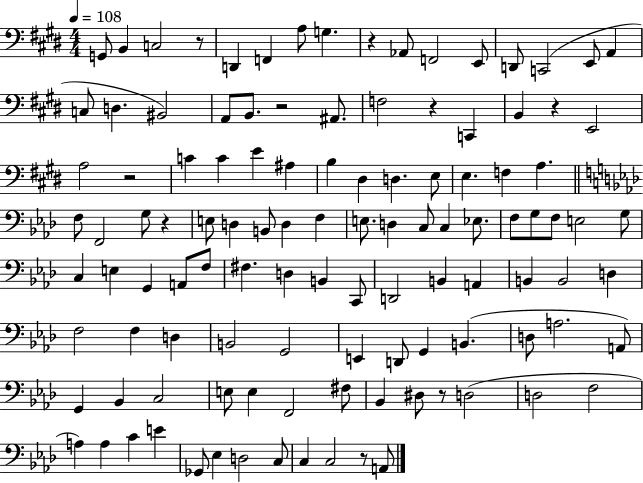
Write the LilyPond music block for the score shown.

{
  \clef bass
  \numericTimeSignature
  \time 4/4
  \key e \major
  \tempo 4 = 108
  g,8 b,4 c2 r8 | d,4 f,4 a8 g4. | r4 aes,8 f,2 e,8 | d,8 c,2( e,8 a,4 | \break c8 d4. bis,2) | a,8 b,8. r2 ais,8. | f2 r4 c,4 | b,4 r4 e,2 | \break a2 r2 | c'4 c'4 e'4 ais4 | b4 dis4 d4. e8 | e4. f4 a4. | \break \bar "||" \break \key aes \major f8 f,2 g8 r4 | e8 d4 b,8 d4 f4 | e8. d4 c8 c4 ees8. | f8 g8 f8 e2 g8 | \break c4 e4 g,4 a,8 f8 | fis4. d4 b,4 c,8 | d,2 b,4 a,4 | b,4 b,2 d4 | \break f2 f4 d4 | b,2 g,2 | e,4 d,8 g,4 b,4.( | d8 a2. a,8) | \break g,4 bes,4 c2 | e8 e4 f,2 fis8 | bes,4 dis8 r8 d2( | d2 f2 | \break a4) a4 c'4 e'4 | ges,8 ees4 d2 c8 | c4 c2 r8 a,8 | \bar "|."
}